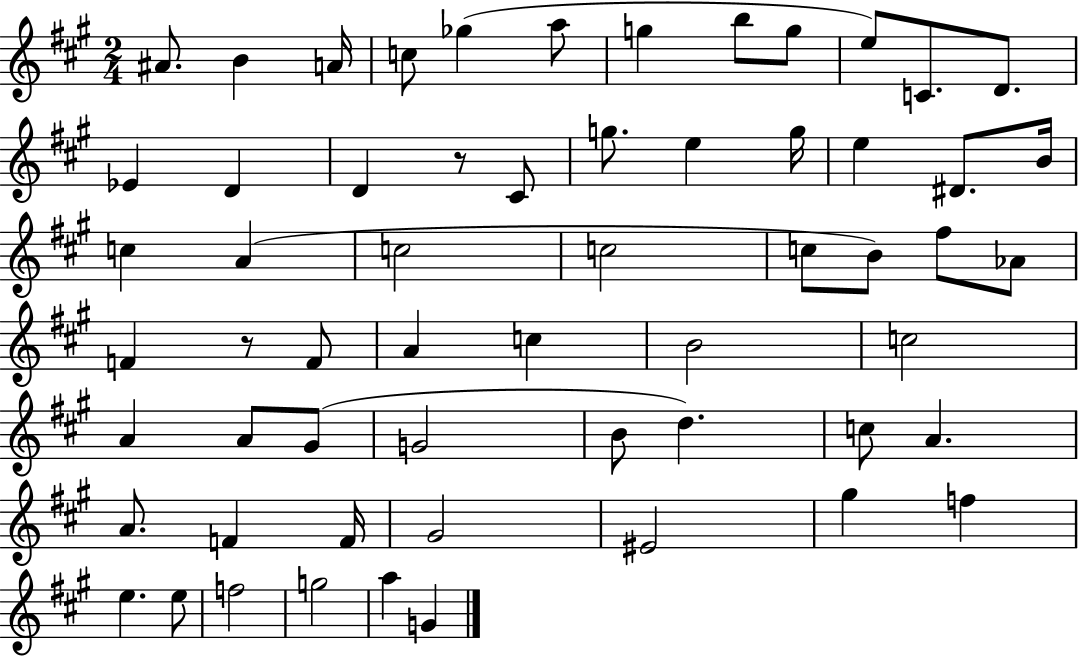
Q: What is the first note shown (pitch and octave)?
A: A#4